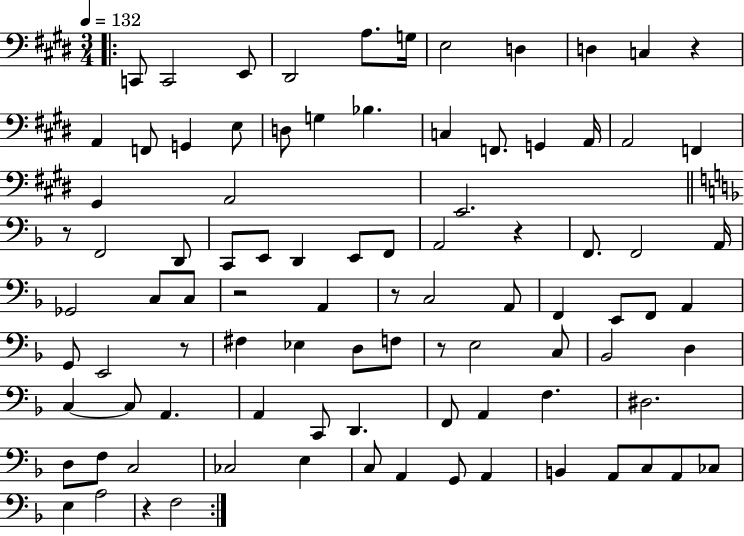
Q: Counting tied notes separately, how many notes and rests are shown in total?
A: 92